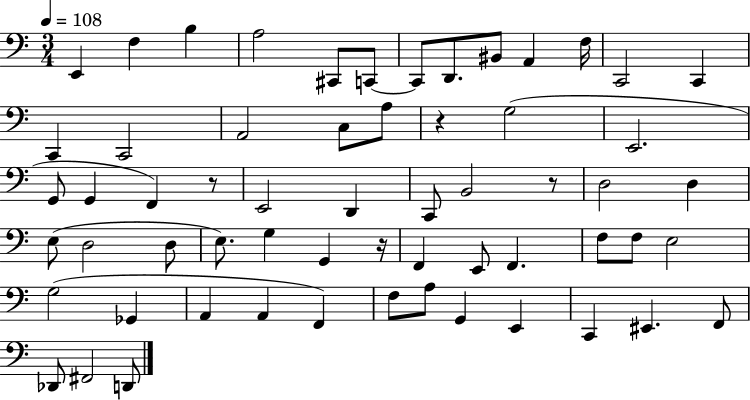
X:1
T:
M:3/4
L:1/8
Q:1/4=108
K:C clef=bass
E,,2 F,2 B,2 | A,4 ^C,, =C,,- | C,, D,,3/2 ^B,, A,,2 F,/2 | C,,4 C,,2 |
C,,2 C,,4 | A,,4 C, A, | z2 (G,4 | E,,6 |
G,, G,,2 F,,2) z | E,,4 D,,2 | C,, B,,4 z | D,4 D,2 |
(E, D,4 D, | E,3/2) G,2 G,,2 z/2 | F,,2 E,, F,,3 | F, F, E,4 |
(G,4 _G,,2 | A,,2 A,,2 F,,2) | F, A, G,,2 E,,2 | C,,2 ^E,,3 F,, |
_D,, ^F,,4 =D,, |]